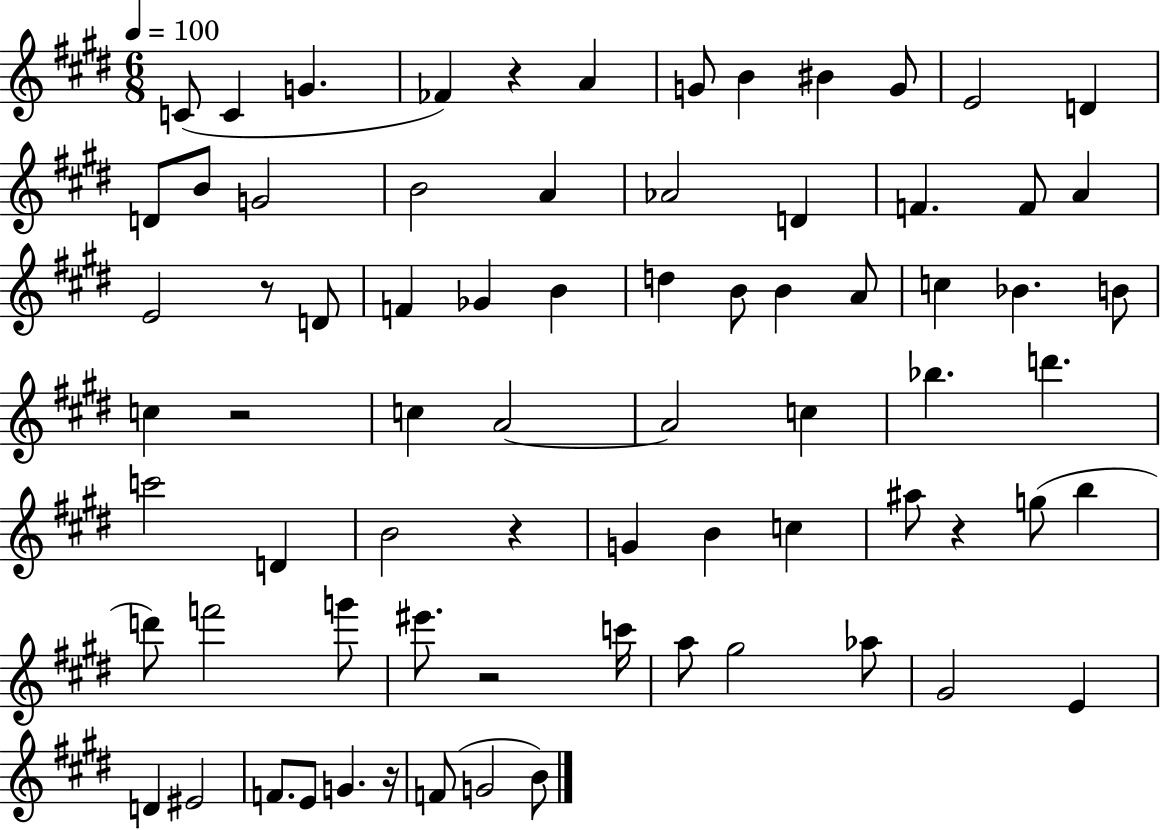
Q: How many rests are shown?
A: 7